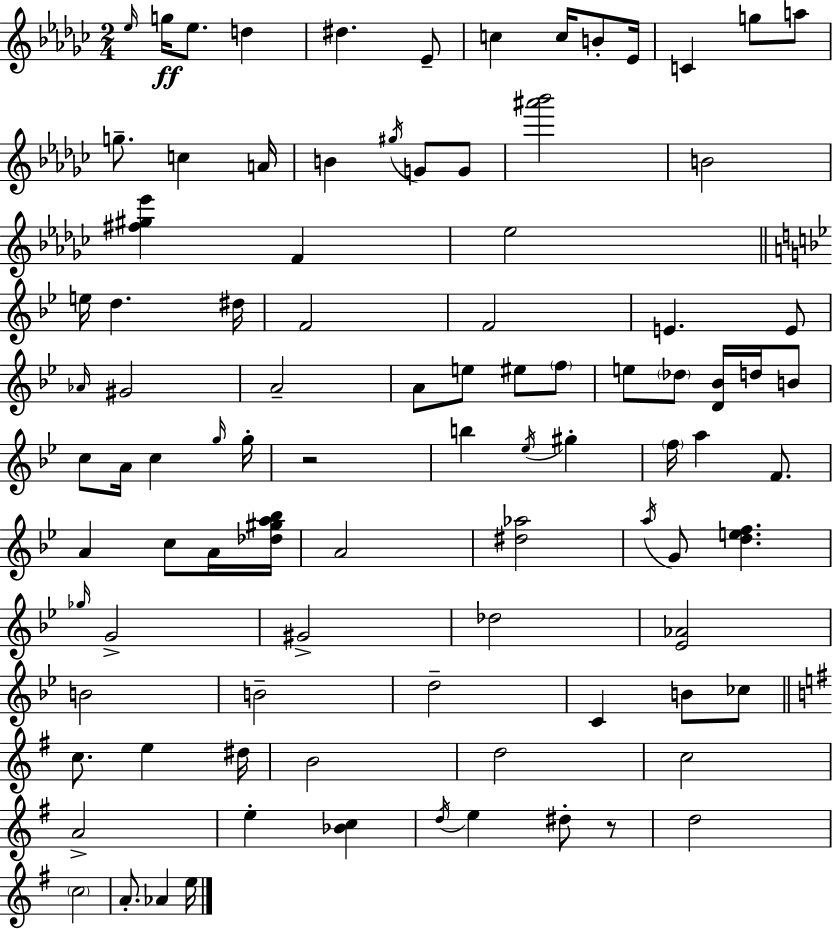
X:1
T:
M:2/4
L:1/8
K:Ebm
{e/2} !ff!=g/2 e3/2 =d2 | ^d3 !tenuto!E | =c2 =c/2 .=B E/2 | =C2 =g =a |
!tenuto!=g3/2 =c2 =A/2 | =B2 {/^g/2} =G =G | [^a'b']4 | =B4 |
[^f^ge']2 =F2 | e4 ||
K:Bb
=e/2 d3 ^d/2 | F4 | F4 | =E3 =E |
{_A/2} ^G4 | !tenuto!A4 | A =e ^e f | =e _d [=DB]/2 =d/2 =B |
c A/2 c2 {g/2} .g/2 | z4 | =b2 {/e/2} .^g2 | f/2 a2 F3/2 |
A2 c A/2 [_d^gab]/2 | A4 | [^d_a]4 | {/a/2} G [d=ef]3 |
{_g/2} !accent!=G4 | !accent!^G4 | _d4 | [E_A]4 |
=B4 | !tenuto!=B4 | !tenuto!d4 | C2 =B _c ||
K:G
c3/2 e2 ^d/2 | B4 | d4 | c4 |
!accent!A4 | .e2 [_Bc]2 | {/d/2} e2 .^d z | d4 |
c4 | .A3/2 _A2 e/2 |]